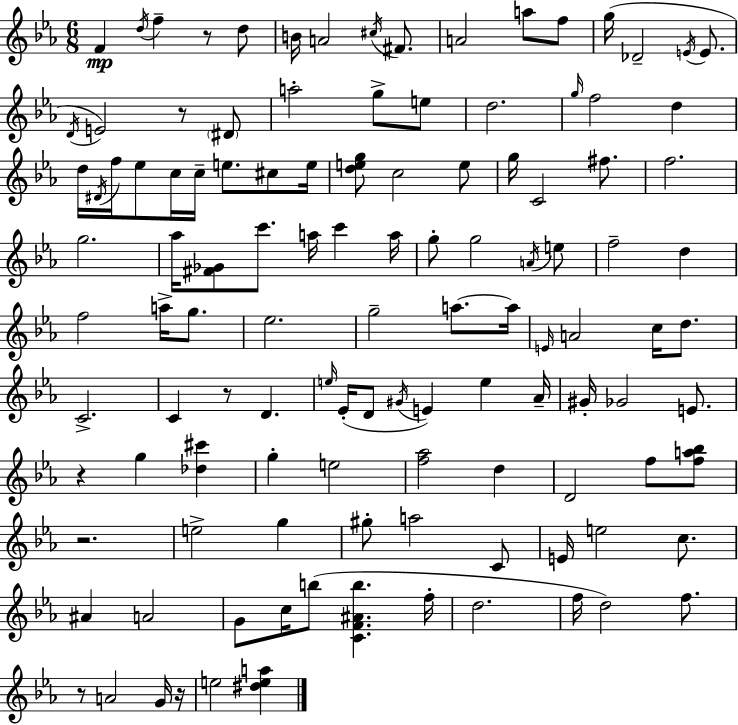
{
  \clef treble
  \numericTimeSignature
  \time 6/8
  \key ees \major
  f'4\mp \acciaccatura { d''16 } f''4-- r8 d''8 | b'16 a'2 \acciaccatura { cis''16 } fis'8. | a'2 a''8 f''8 | g''16( des'2-- \acciaccatura { e'16 } e'8. | \break \acciaccatura { d'16 } e'2) r8 \parenthesize dis'8 | a''2-. g''8-> e''8 | d''2. | \grace { g''16 } f''2 d''4 | \break d''16 \acciaccatura { dis'16 } f''16 ees''8 c''16 c''16-- e''8. cis''8 e''16 | <d'' e'' g''>8 c''2 e''8 | g''16 c'2 fis''8. | f''2. | \break g''2. | aes''16 <fis' ges'>8 c'''8. a''16 c'''4 a''16 | g''8-. g''2 \acciaccatura { a'16 } e''8 | f''2-- d''4 | \break f''2 a''16-> g''8. | ees''2. | g''2-- a''8.~ a''16 | \grace { e'16 } a'2 c''16 d''8. | \break c'2.-> | c'4 r8 d'4. | \grace { e''16 } ees'16-.( d'8 \acciaccatura { gis'16 } e'4) e''4 aes'16-- | gis'16-. ges'2 e'8. | \break r4 g''4 <des'' cis'''>4 | g''4-. e''2 | <f'' aes''>2 d''4 | d'2 f''8 <f'' a'' bes''>8 | \break r2. | e''2-> g''4 | gis''8-. a''2 c'8 | e'16 e''2 c''8. | \break ais'4 a'2 | g'8 c''16 b''8( <c' f' ais' b''>4. f''16-. | d''2. | f''16 d''2) f''8. | \break r8 a'2 g'16 r16 | e''2 <dis'' e'' a''>4 | \bar "|."
}